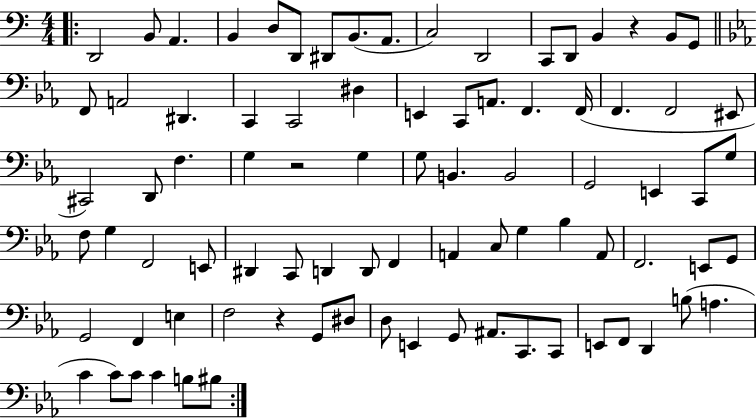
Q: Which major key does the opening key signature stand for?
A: C major